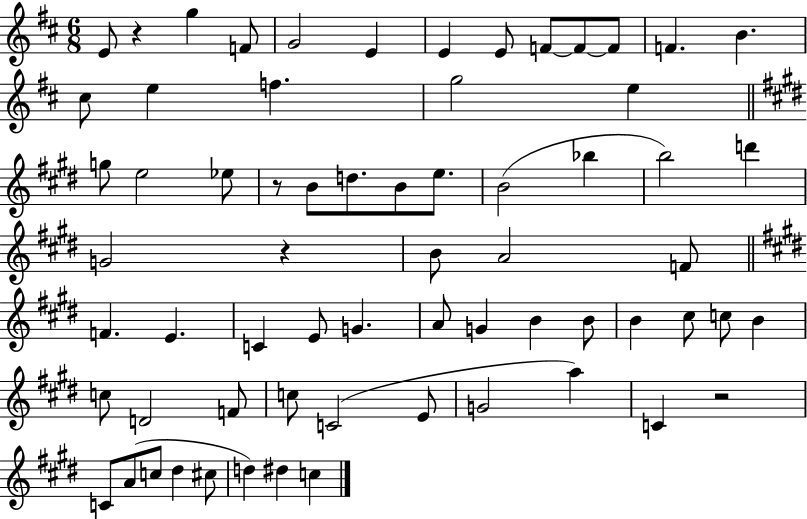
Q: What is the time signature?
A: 6/8